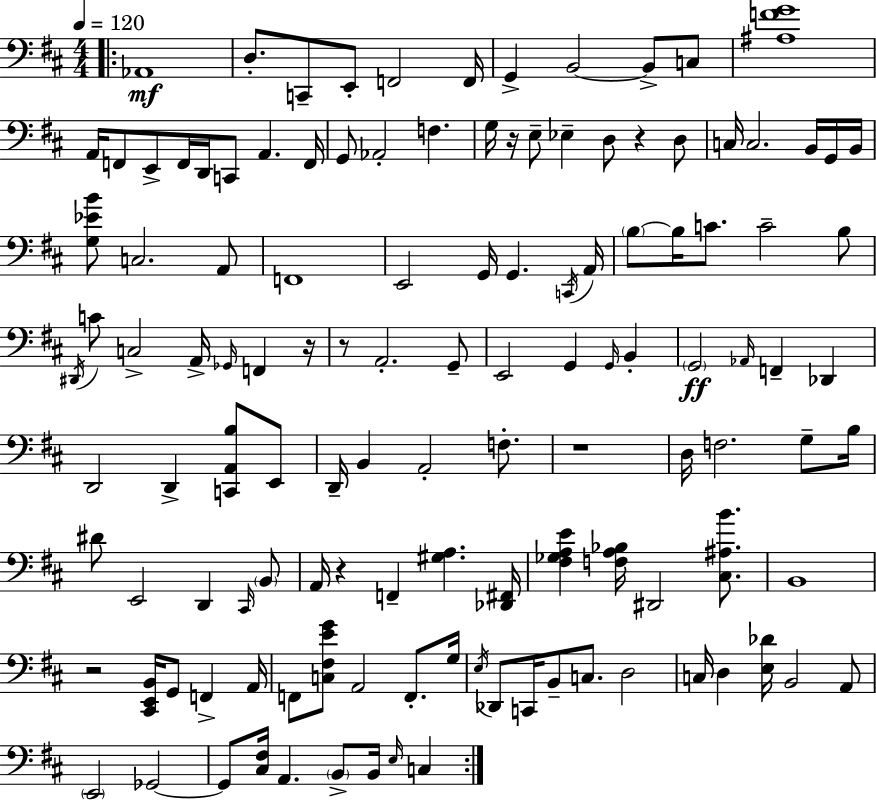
{
  \clef bass
  \numericTimeSignature
  \time 4/4
  \key d \major
  \tempo 4 = 120
  \repeat volta 2 { \bar ".|:" aes,1\mf | d8.-. c,8-- e,8-. f,2 f,16 | g,4-> b,2~ b,8-> c8 | <ais f' g'>1 | \break a,16 f,8 e,8-> f,16 d,16 c,8 a,4. f,16 | g,8 aes,2-. f4. | g16 r16 e8-- ees4-- d8 r4 d8 | c16 c2. b,16 g,16 b,16 | \break <g ees' b'>8 c2. a,8 | f,1 | e,2 g,16 g,4. \acciaccatura { c,16 } a,16 | \parenthesize b8~ b16 c'8. c'2-- b8 | \break \acciaccatura { dis,16 } c'8 c2-> a,16-> \grace { ges,16 } f,4 r16 | r8 a,2.-. g,8-- | e,2 g,4 \grace { g,16 } b,4-. | \parenthesize g,2\ff \grace { aes,16 } f,4-- des,4 | \break d,2 d,4-> <c, a, b>8 e,8 | d,16-- b,4 a,2-. f8.-. | r1 | d16 f2. g8-- b16 | \break dis'8 e,2 d,4 \grace { cis,16 } \parenthesize b,8 | a,16 r4 f,4-- <gis a>4. <des, fis,>16 | <fis ges a e'>4 <f a bes>16 dis,2 <cis ais b'>8. | b,1 | \break r2 <cis, e, b,>16 g,8 f,4-> a,16 | f,8 <c fis e' g'>8 a,2 f,8.-. g16 | \acciaccatura { e16 } des,8 c,16 b,8-- c8. d2 | c16 d4 <e des'>16 b,2 a,8 | \break \parenthesize e,2 ges,2~ | ges,8 <cis fis>16 a,4. \parenthesize b,8-> b,16 \grace { e16 } c4 | }
}